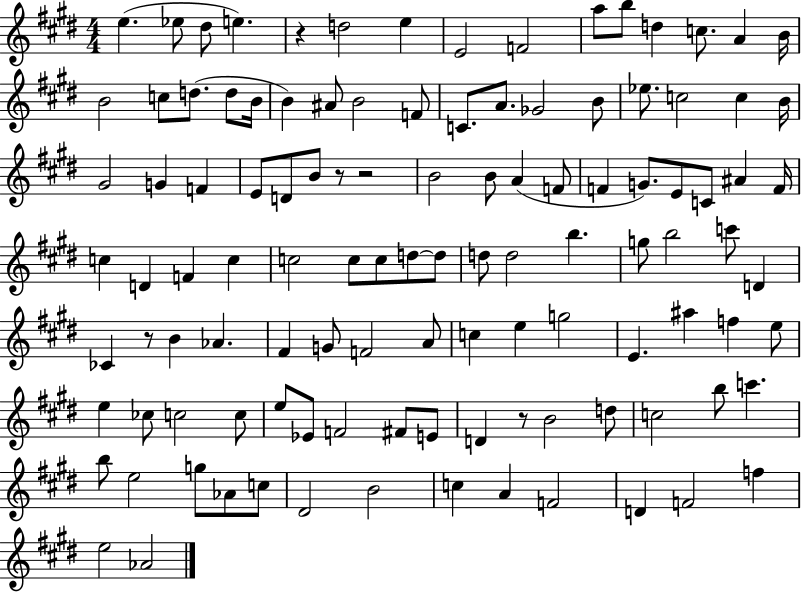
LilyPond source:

{
  \clef treble
  \numericTimeSignature
  \time 4/4
  \key e \major
  e''4.( ees''8 dis''8 e''4.) | r4 d''2 e''4 | e'2 f'2 | a''8 b''8 d''4 c''8. a'4 b'16 | \break b'2 c''8 d''8.( d''8 b'16 | b'4) ais'8 b'2 f'8 | c'8. a'8. ges'2 b'8 | ees''8. c''2 c''4 b'16 | \break gis'2 g'4 f'4 | e'8 d'8 b'8 r8 r2 | b'2 b'8 a'4( f'8 | f'4 g'8.) e'8 c'8 ais'4 f'16 | \break c''4 d'4 f'4 c''4 | c''2 c''8 c''8 d''8~ d''8 | d''8 d''2 b''4. | g''8 b''2 c'''8 d'4 | \break ces'4 r8 b'4 aes'4. | fis'4 g'8 f'2 a'8 | c''4 e''4 g''2 | e'4. ais''4 f''4 e''8 | \break e''4 ces''8 c''2 c''8 | e''8 ees'8 f'2 fis'8 e'8 | d'4 r8 b'2 d''8 | c''2 b''8 c'''4. | \break b''8 e''2 g''8 aes'8 c''8 | dis'2 b'2 | c''4 a'4 f'2 | d'4 f'2 f''4 | \break e''2 aes'2 | \bar "|."
}